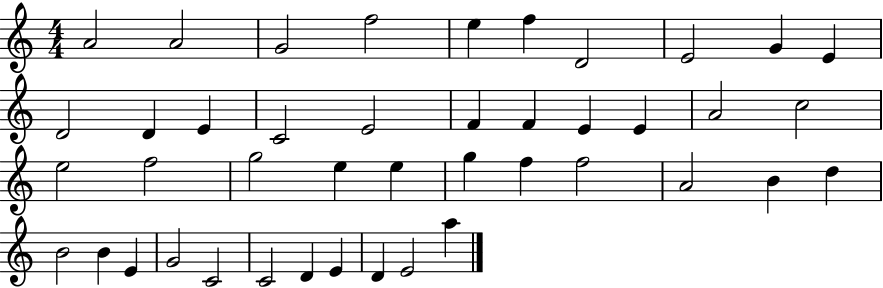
X:1
T:
M:4/4
L:1/8
K:C
A4 A4 | G4 f4 | e2 f2 D4 | E4 G2 E2 |
D4 D2 E2 | C4 E4 | F2 F2 E2 E2 | A4 c4 |
e4 f4 | g4 e2 e2 | g2 f2 f4 | A4 B2 d2 |
B4 B2 E2 | G4 C4 | C4 D2 E2 | D2 E4 a2 |]